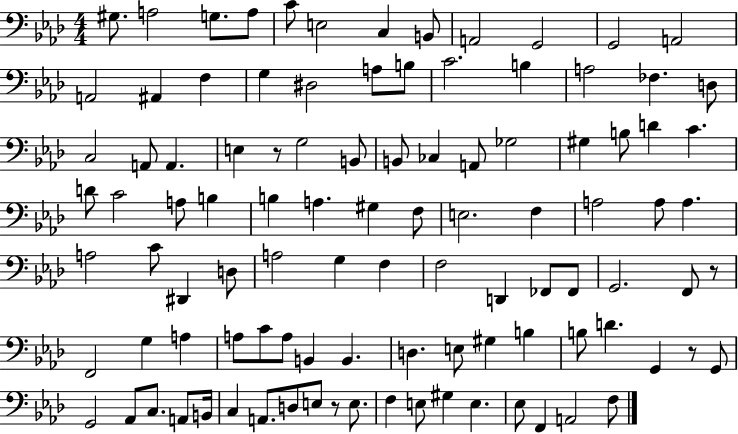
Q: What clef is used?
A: bass